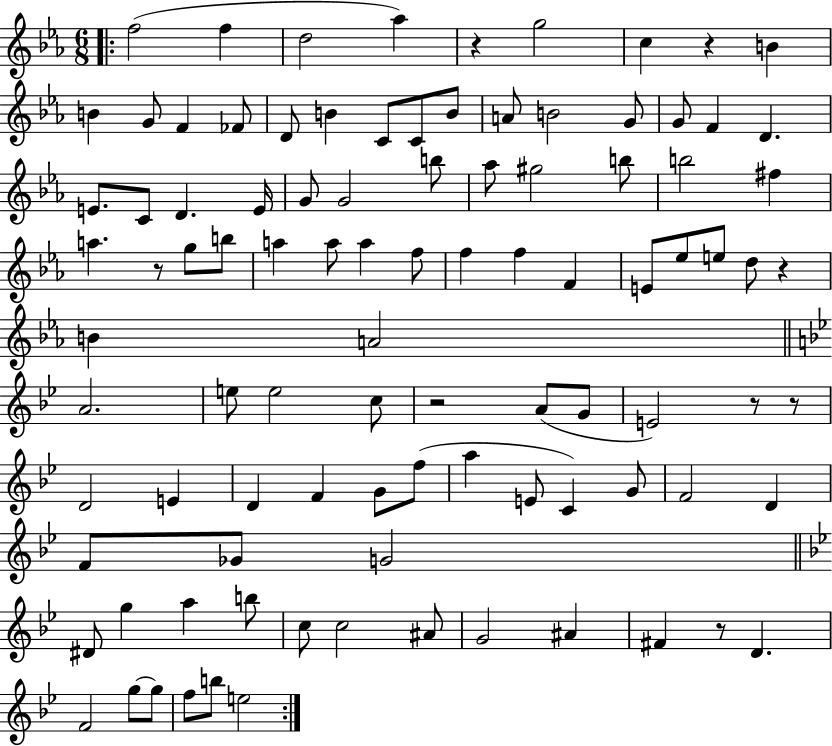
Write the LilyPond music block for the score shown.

{
  \clef treble
  \numericTimeSignature
  \time 6/8
  \key ees \major
  \repeat volta 2 { \bar ".|:" f''2( f''4 | d''2 aes''4) | r4 g''2 | c''4 r4 b'4 | \break b'4 g'8 f'4 fes'8 | d'8 b'4 c'8 c'8 b'8 | a'8 b'2 g'8 | g'8 f'4 d'4. | \break e'8. c'8 d'4. e'16 | g'8 g'2 b''8 | aes''8 gis''2 b''8 | b''2 fis''4 | \break a''4. r8 g''8 b''8 | a''4 a''8 a''4 f''8 | f''4 f''4 f'4 | e'8 ees''8 e''8 d''8 r4 | \break b'4 a'2 | \bar "||" \break \key bes \major a'2. | e''8 e''2 c''8 | r2 a'8( g'8 | e'2) r8 r8 | \break d'2 e'4 | d'4 f'4 g'8 f''8( | a''4 e'8 c'4) g'8 | f'2 d'4 | \break f'8 ges'8 g'2 | \bar "||" \break \key g \minor dis'8 g''4 a''4 b''8 | c''8 c''2 ais'8 | g'2 ais'4 | fis'4 r8 d'4. | \break f'2 g''8~ g''8 | f''8 b''8 e''2 | }
}